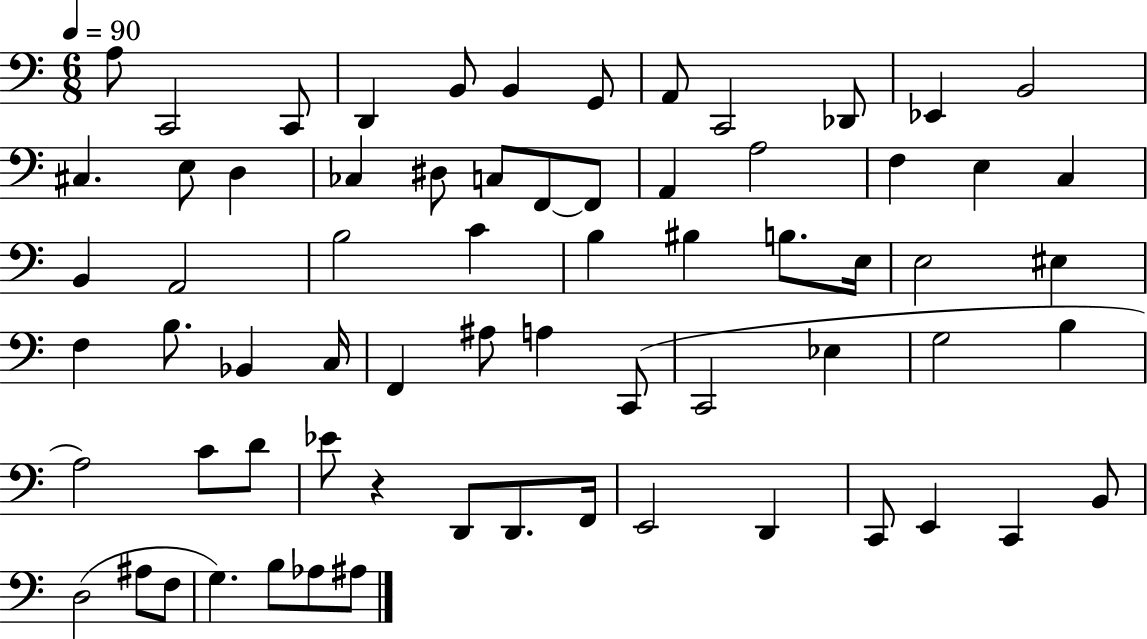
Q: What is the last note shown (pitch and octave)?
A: A#3